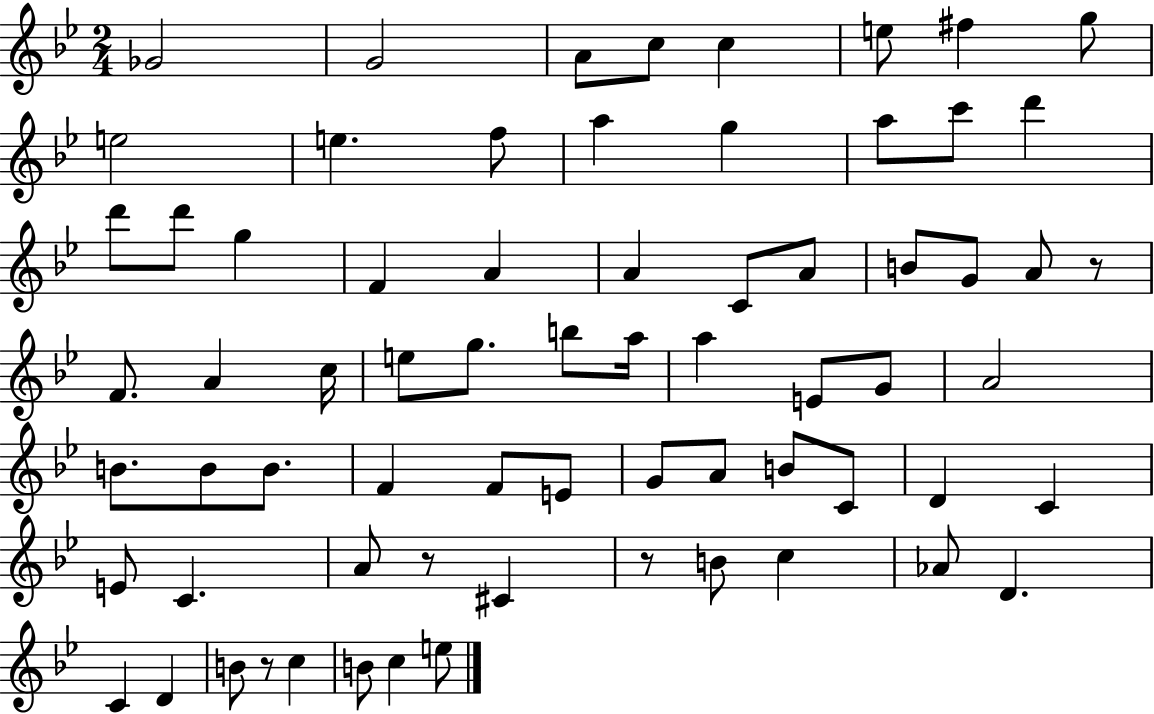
X:1
T:
M:2/4
L:1/8
K:Bb
_G4 | G4 | A c c2 | =e ^f2 g |
=e4 | =e3 f | a2 g2 | a c' d'2 |
d' d' g2 | F2 A2 | A2 C A | =B G A z |
F3/2 A2 c/2 | =e g3/2 =b a/2 | a2 =E G | A4 |
=B3/2 =B =B3/2 | F2 F =E | G A =B C | D2 C2 |
=E C3 | A z ^C2 | z =B c2 | _A D3 |
C2 D2 | =B z c2 | =B c2 =e |]